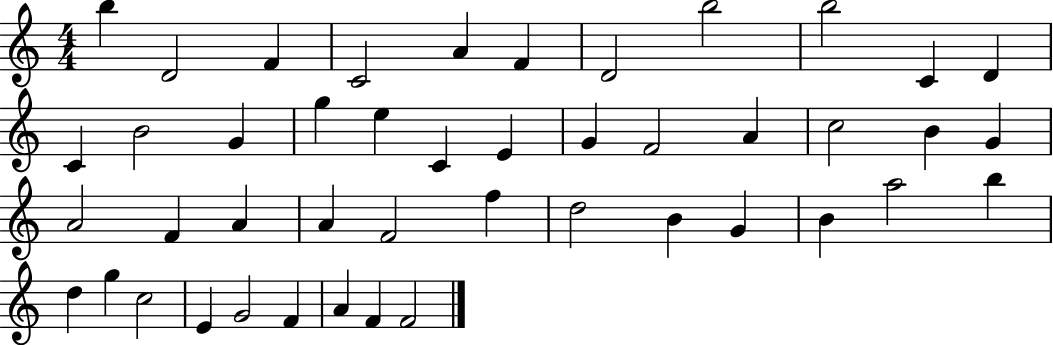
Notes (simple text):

B5/q D4/h F4/q C4/h A4/q F4/q D4/h B5/h B5/h C4/q D4/q C4/q B4/h G4/q G5/q E5/q C4/q E4/q G4/q F4/h A4/q C5/h B4/q G4/q A4/h F4/q A4/q A4/q F4/h F5/q D5/h B4/q G4/q B4/q A5/h B5/q D5/q G5/q C5/h E4/q G4/h F4/q A4/q F4/q F4/h